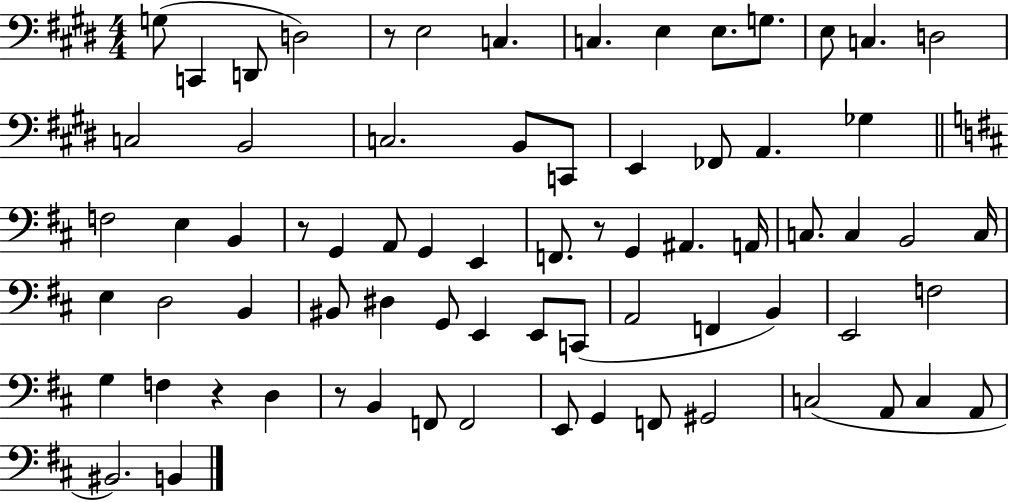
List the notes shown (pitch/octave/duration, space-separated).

G3/e C2/q D2/e D3/h R/e E3/h C3/q. C3/q. E3/q E3/e. G3/e. E3/e C3/q. D3/h C3/h B2/h C3/h. B2/e C2/e E2/q Fb2/e A2/q. Gb3/q F3/h E3/q B2/q R/e G2/q A2/e G2/q E2/q F2/e. R/e G2/q A#2/q. A2/s C3/e. C3/q B2/h C3/s E3/q D3/h B2/q B#2/e D#3/q G2/e E2/q E2/e C2/e A2/h F2/q B2/q E2/h F3/h G3/q F3/q R/q D3/q R/e B2/q F2/e F2/h E2/e G2/q F2/e G#2/h C3/h A2/e C3/q A2/e B#2/h. B2/q